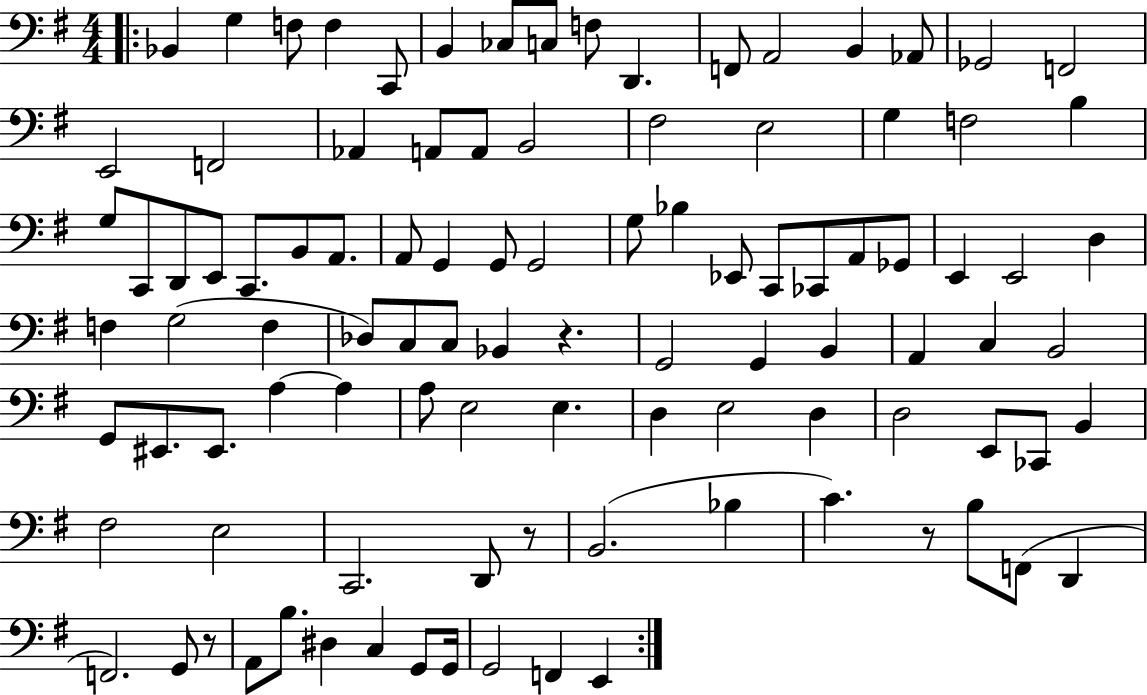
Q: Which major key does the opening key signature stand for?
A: G major